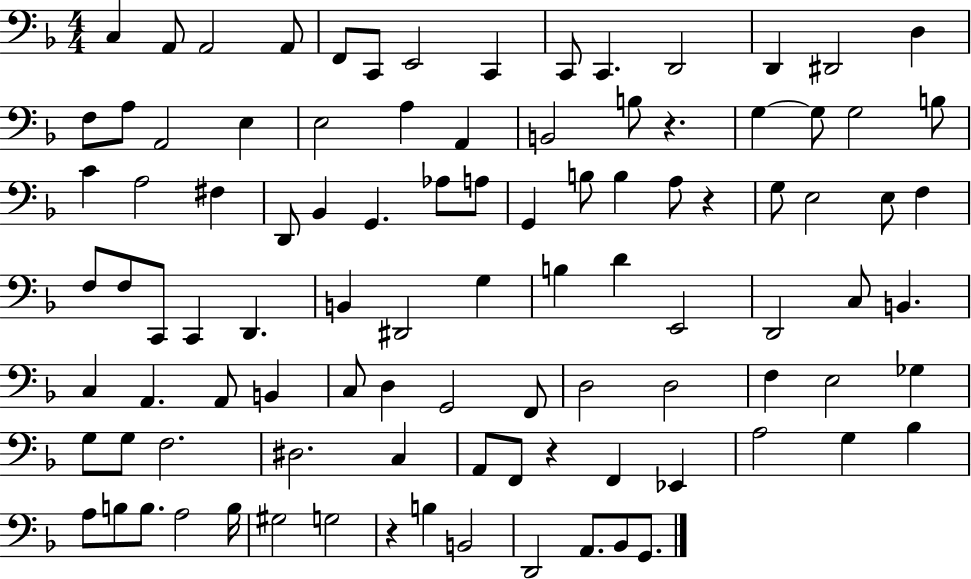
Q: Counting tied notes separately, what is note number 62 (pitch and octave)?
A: C3